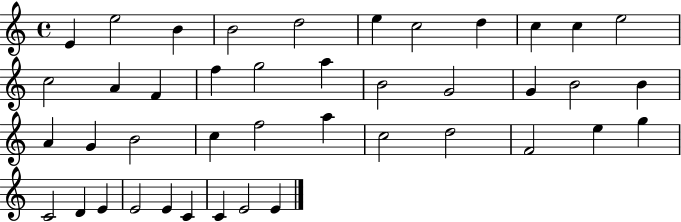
E4/q E5/h B4/q B4/h D5/h E5/q C5/h D5/q C5/q C5/q E5/h C5/h A4/q F4/q F5/q G5/h A5/q B4/h G4/h G4/q B4/h B4/q A4/q G4/q B4/h C5/q F5/h A5/q C5/h D5/h F4/h E5/q G5/q C4/h D4/q E4/q E4/h E4/q C4/q C4/q E4/h E4/q